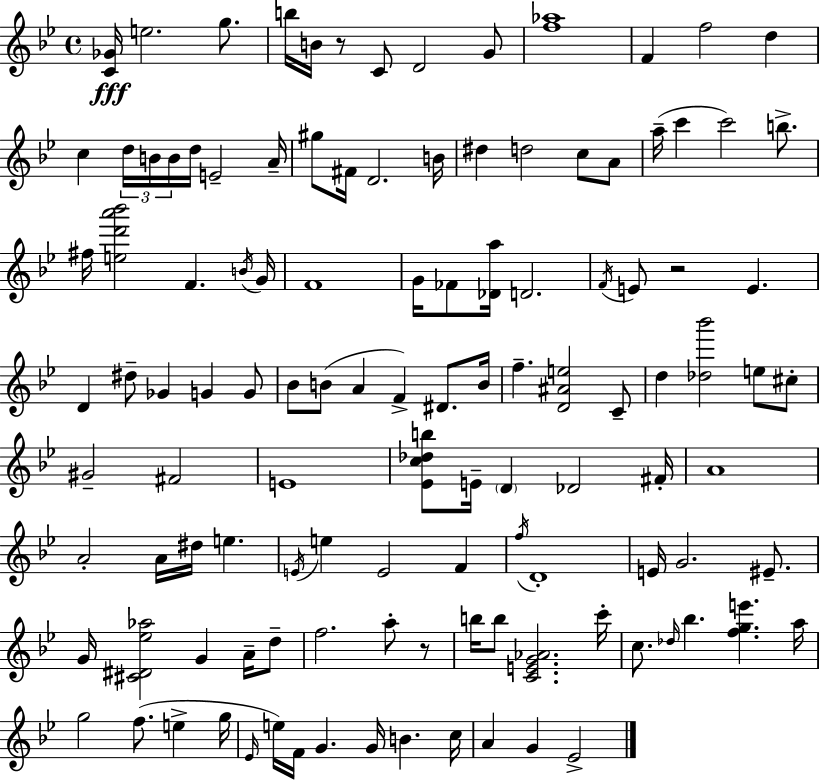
{
  \clef treble
  \time 4/4
  \defaultTimeSignature
  \key g \minor
  <c' ges'>16\fff e''2. g''8. | b''16 b'16 r8 c'8 d'2 g'8 | <f'' aes''>1 | f'4 f''2 d''4 | \break c''4 \tuplet 3/2 { d''16 b'16 b'16 } d''16 e'2-- a'16-- | gis''8 fis'16 d'2. b'16 | dis''4 d''2 c''8 a'8 | a''16--( c'''4 c'''2) b''8.-> | \break fis''16 <e'' d''' a''' bes'''>2 f'4. \acciaccatura { b'16 } g'16 | f'1 | g'16 fes'8 <des' a''>16 d'2. | \acciaccatura { f'16 } e'8 r2 e'4. | \break d'4 dis''8-- ges'4 g'4 g'8 | bes'8 b'8( a'4 f'4->) dis'8. b'16 | f''4.-- <d' ais' e''>2 c'8-- | d''4 <des'' bes'''>2 e''8 cis''8-. | \break gis'2-- fis'2 | e'1 | <ees' c'' des'' b''>8 e'16-- \parenthesize d'4 des'2 fis'16-. | a'1 | \break a'2-. a'16 dis''16 e''4. | \acciaccatura { e'16 } e''4 e'2 f'4 | \acciaccatura { f''16 } d'1-. | e'16 g'2. eis'8.-- | \break g'16 <cis' dis' ees'' aes''>2 g'4 a'16-- d''8-- | f''2. a''8-. r8 | b''16 b''8 <c' e' g' aes'>2. c'''16-. | c''8. \grace { des''16 } bes''4. <f'' g'' e'''>4. a''16 | \break g''2 f''8.( e''4-> g''16 | \grace { ees'16 } e''16) f'16 g'4. g'16 b'4. c''16 | a'4 g'4 ees'2-> | \bar "|."
}